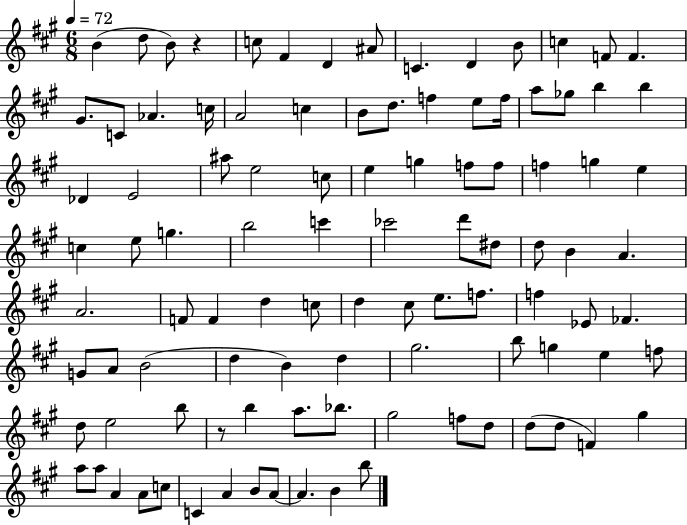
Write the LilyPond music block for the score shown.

{
  \clef treble
  \numericTimeSignature
  \time 6/8
  \key a \major
  \tempo 4 = 72
  b'4( d''8 b'8) r4 | c''8 fis'4 d'4 ais'8 | c'4. d'4 b'8 | c''4 f'8 f'4. | \break gis'8. c'8 aes'4. c''16 | a'2 c''4 | b'8 d''8. f''4 e''8 f''16 | a''8 ges''8 b''4 b''4 | \break des'4 e'2 | ais''8 e''2 c''8 | e''4 g''4 f''8 f''8 | f''4 g''4 e''4 | \break c''4 e''8 g''4. | b''2 c'''4 | ces'''2 d'''8 dis''8 | d''8 b'4 a'4. | \break a'2. | f'8 f'4 d''4 c''8 | d''4 cis''8 e''8. f''8. | f''4 ees'8 fes'4. | \break g'8 a'8 b'2( | d''4 b'4) d''4 | gis''2. | b''8 g''4 e''4 f''8 | \break d''8 e''2 b''8 | r8 b''4 a''8. bes''8. | gis''2 f''8 d''8 | d''8( d''8 f'4) gis''4 | \break a''8 a''8 a'4 a'8 c''8 | c'4 a'4 b'8 a'8~ | a'4. b'4 b''8 | \bar "|."
}